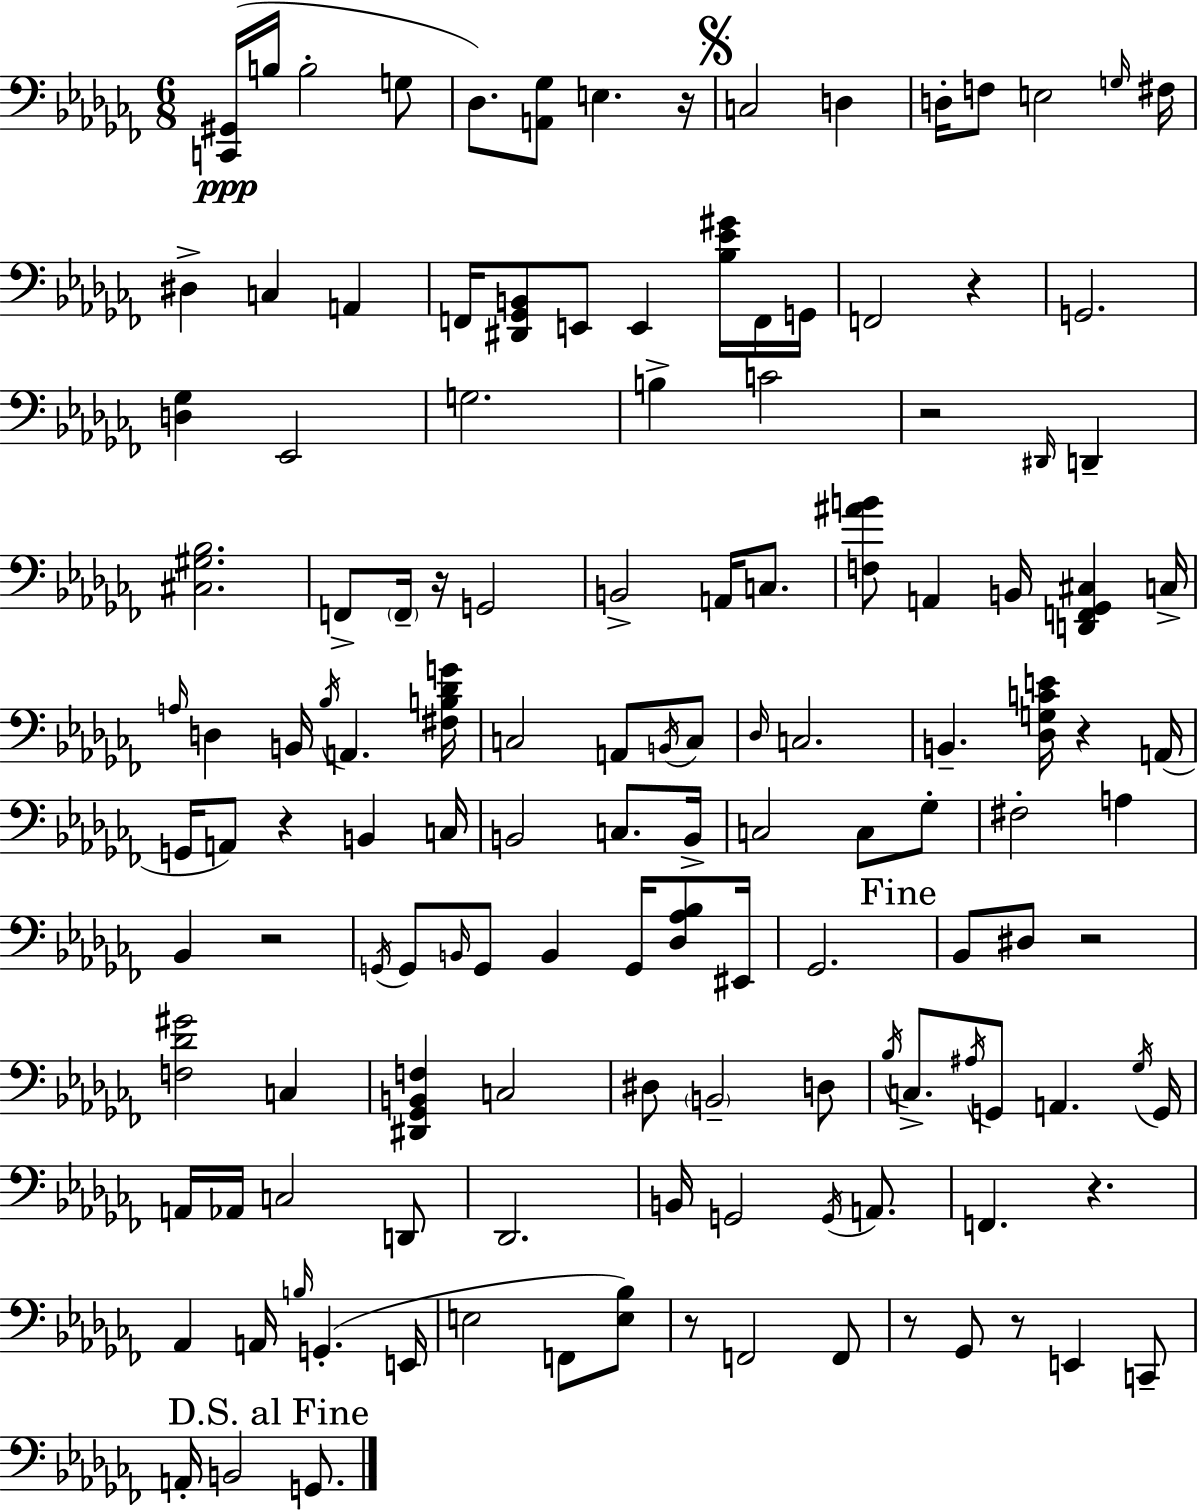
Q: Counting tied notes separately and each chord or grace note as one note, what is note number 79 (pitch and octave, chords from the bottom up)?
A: G2